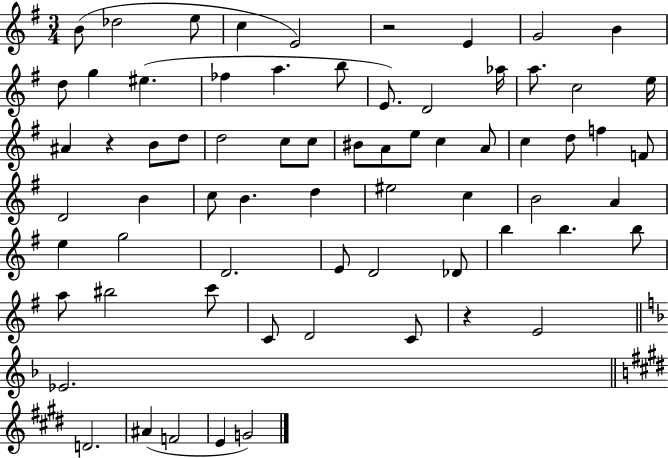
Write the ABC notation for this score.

X:1
T:
M:3/4
L:1/8
K:G
(B _d4 e | c2 E4) | z4 E2 | G4 B2 |
d g2 (^e3 | _f2 a3 b | E3/2) D4 _a/2 | a3/2 c4 e/2 |
^A2 z2 B d | d4 c c | ^B A e c2 A | c2 d =f2 =F |
D4 B2 | c B3 d2 | ^e4 c2 | B4 A2 |
e2 g4 | D6 | E D4 _D | b2 b3 b |
a ^b4 c' | C D4 C | z2 E4 ||
K:F
_E6 ||
K:E
=D6 | (^A2 =F4 | E2 =G4) |]